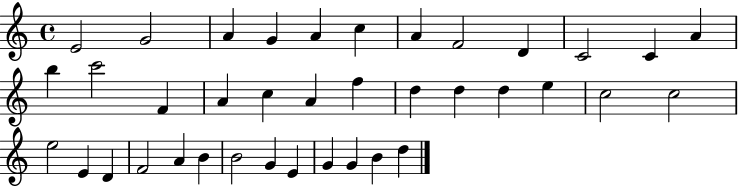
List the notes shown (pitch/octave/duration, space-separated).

E4/h G4/h A4/q G4/q A4/q C5/q A4/q F4/h D4/q C4/h C4/q A4/q B5/q C6/h F4/q A4/q C5/q A4/q F5/q D5/q D5/q D5/q E5/q C5/h C5/h E5/h E4/q D4/q F4/h A4/q B4/q B4/h G4/q E4/q G4/q G4/q B4/q D5/q